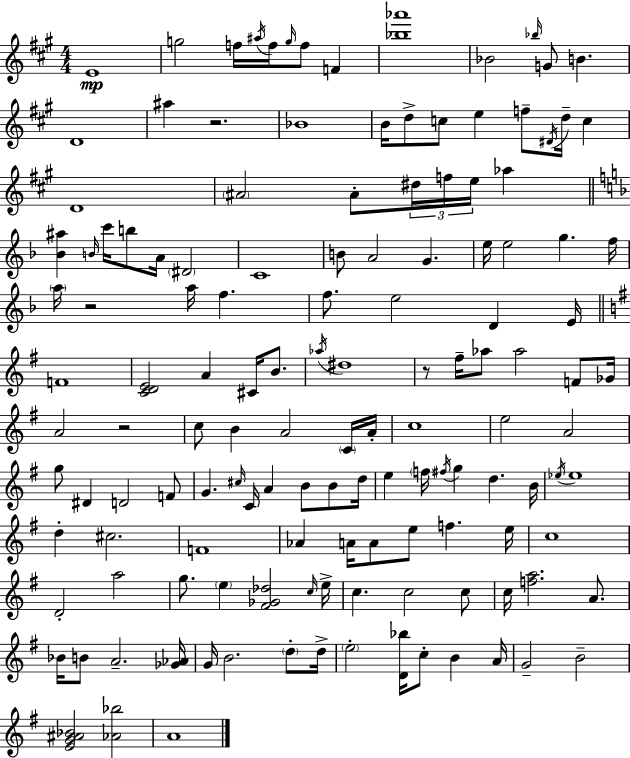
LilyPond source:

{
  \clef treble
  \numericTimeSignature
  \time 4/4
  \key a \major
  e'1\mp | g''2 f''16 \acciaccatura { ais''16 } f''16 \grace { g''16 } f''8 f'4 | <bes'' aes'''>1 | bes'2 \grace { bes''16 } g'8 b'4. | \break d'1 | ais''4 r2. | bes'1 | b'16 d''8-> c''8 e''4 f''8-- \acciaccatura { dis'16 } d''16-- c''4 | \break d'1 | \parenthesize ais'2 ais'8-. \tuplet 3/2 { dis''16 f''16 e''16 } aes''4 | \bar "||" \break \key d \minor <bes' ais''>4 \grace { b'16 } c'''16 b''8 a'16 \parenthesize dis'2 | c'1 | b'8 a'2 g'4. | e''16 e''2 g''4. f''16 | \break \parenthesize a''16 r2 a''16 f''4. | f''8. e''2 d'4 e'16 | \bar "||" \break \key e \minor f'1 | <c' d' e'>2 a'4 cis'16 b'8. | \acciaccatura { aes''16 } dis''1 | r8 fis''16-- aes''8 aes''2 f'8 ges'16 | \break a'2 r2 | c''8 b'4 a'2 \parenthesize c'16 a'16-. | c''1 | e''2 a'2 | \break g''8 dis'4 d'2 f'8 | g'4. \grace { cis''16 } c'16 a'4 b'8 b'8 d''16 | e''4 \parenthesize f''16 \acciaccatura { fis''16 } g''4 d''4. b'16 | \acciaccatura { ees''16 } ees''1 | \break d''4-. cis''2. | f'1 | aes'4 a'16 a'8 e''8 f''4. e''16 | c''1 | \break d'2-. a''2 | g''8. \parenthesize e''4 <fis' ges' des''>2 \grace { c''16 } e''16-> | c''4. c''2 c''8 | c''16 <f'' a''>2. a'8. | \break bes'16 b'8 a'2.-- <ges' aes'>16 | g'16 b'2. \parenthesize d''8-. d''16-> | \parenthesize e''2-. <d' bes''>16 c''8-. b'4 a'16 | g'2-- b'2-- | \break <e' g' ais' bes'>2 <aes' bes''>2 | a'1 | \bar "|."
}